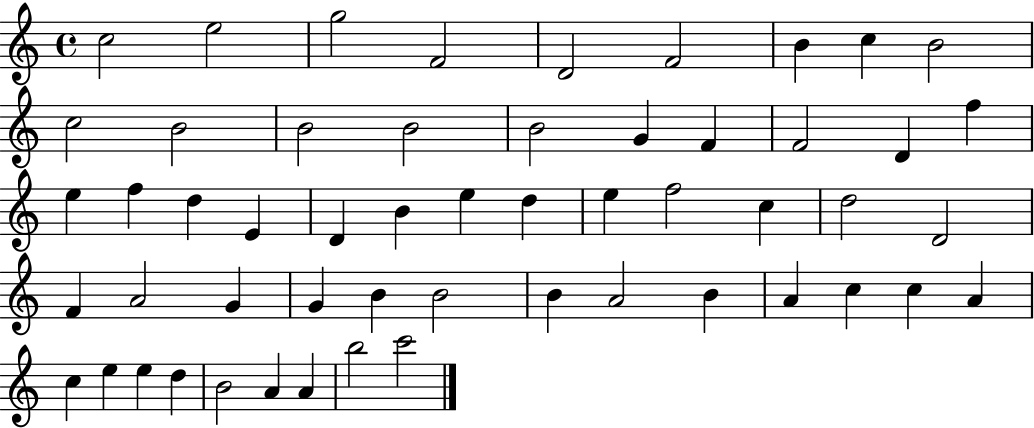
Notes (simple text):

C5/h E5/h G5/h F4/h D4/h F4/h B4/q C5/q B4/h C5/h B4/h B4/h B4/h B4/h G4/q F4/q F4/h D4/q F5/q E5/q F5/q D5/q E4/q D4/q B4/q E5/q D5/q E5/q F5/h C5/q D5/h D4/h F4/q A4/h G4/q G4/q B4/q B4/h B4/q A4/h B4/q A4/q C5/q C5/q A4/q C5/q E5/q E5/q D5/q B4/h A4/q A4/q B5/h C6/h